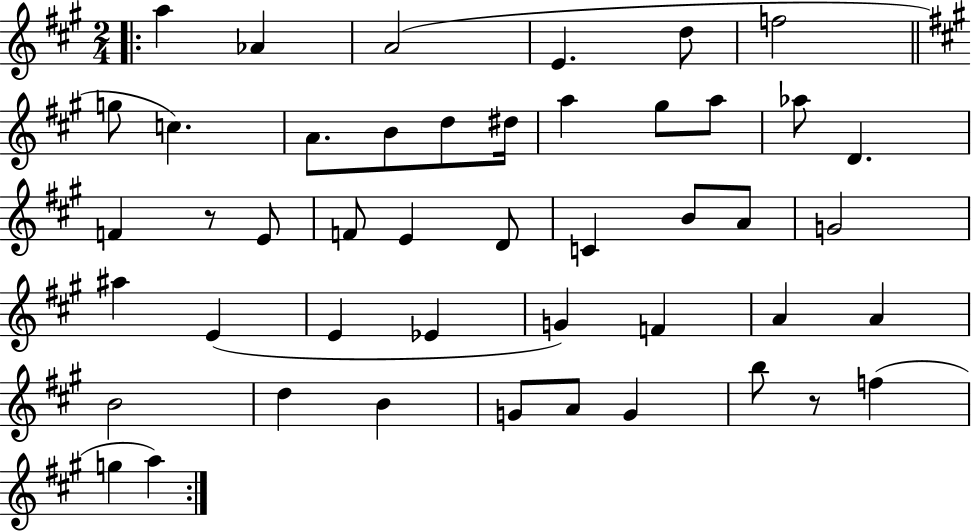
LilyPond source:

{
  \clef treble
  \numericTimeSignature
  \time 2/4
  \key a \major
  \repeat volta 2 { \bar ".|:" a''4 aes'4 | a'2( | e'4. d''8 | f''2 | \break \bar "||" \break \key a \major g''8 c''4.) | a'8. b'8 d''8 dis''16 | a''4 gis''8 a''8 | aes''8 d'4. | \break f'4 r8 e'8 | f'8 e'4 d'8 | c'4 b'8 a'8 | g'2 | \break ais''4 e'4( | e'4 ees'4 | g'4) f'4 | a'4 a'4 | \break b'2 | d''4 b'4 | g'8 a'8 g'4 | b''8 r8 f''4( | \break g''4 a''4) | }
}